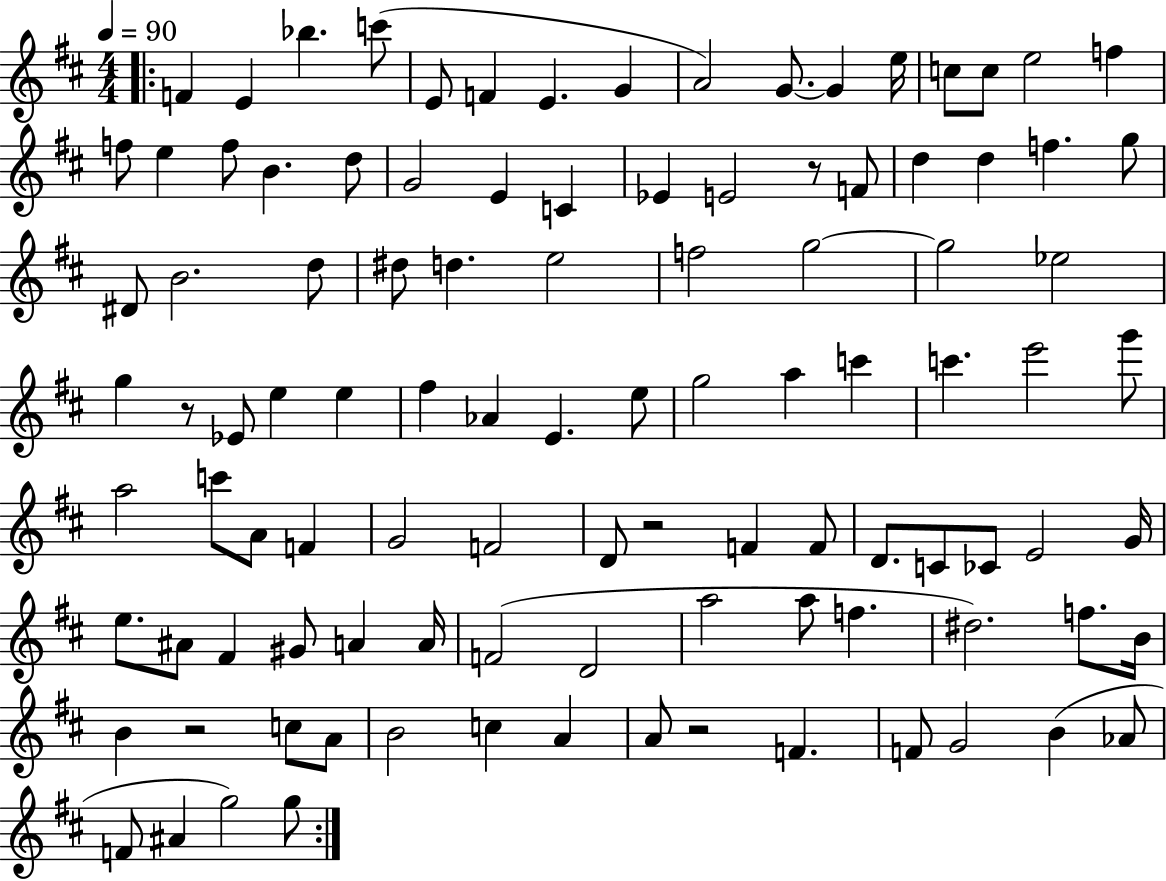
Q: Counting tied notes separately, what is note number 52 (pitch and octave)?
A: C6